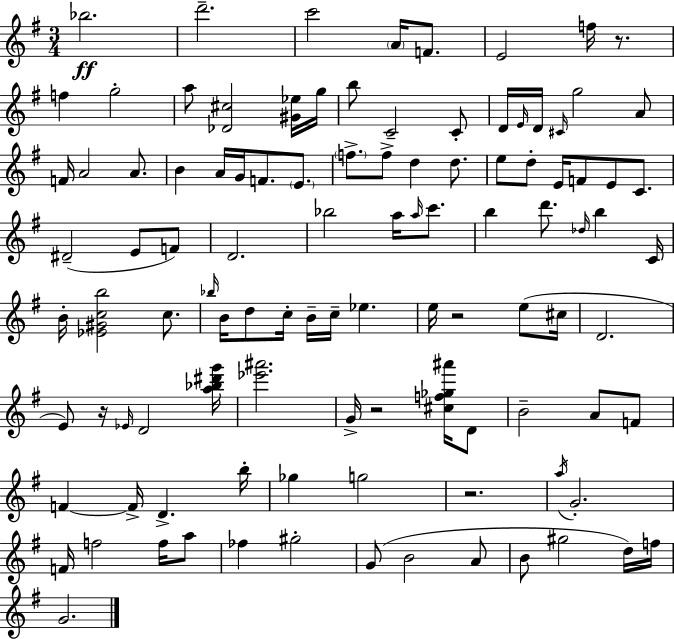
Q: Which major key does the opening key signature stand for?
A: G major